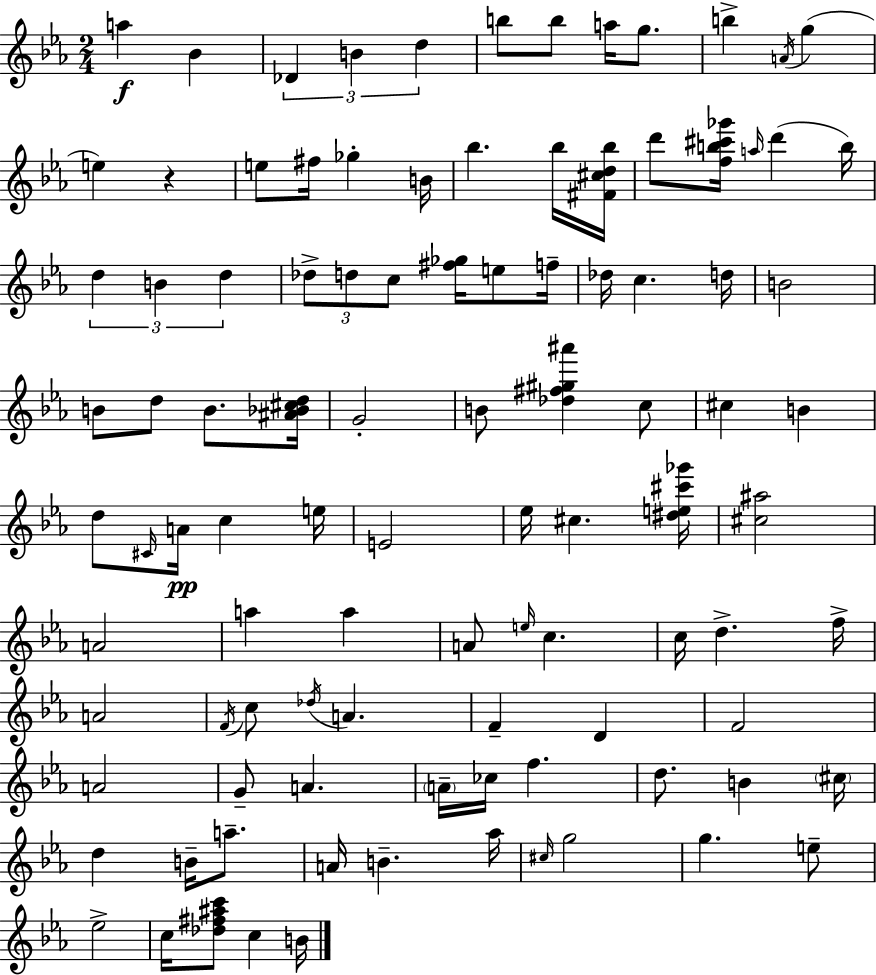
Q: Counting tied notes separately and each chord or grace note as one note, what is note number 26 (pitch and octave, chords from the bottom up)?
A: D5